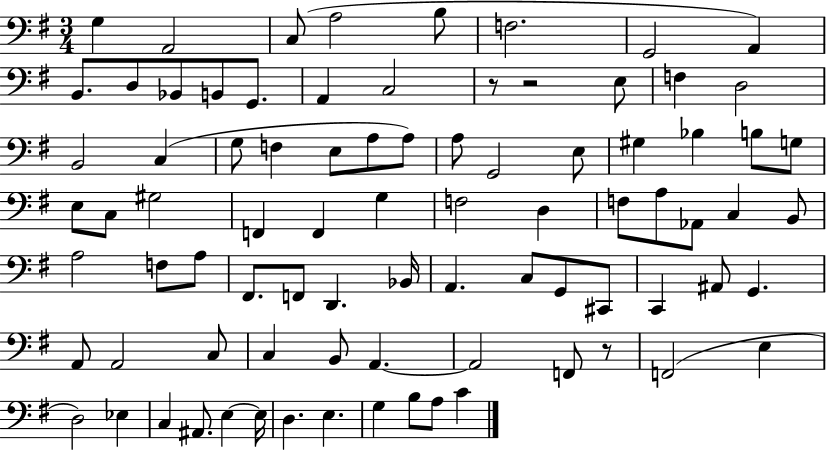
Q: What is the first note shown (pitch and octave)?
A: G3